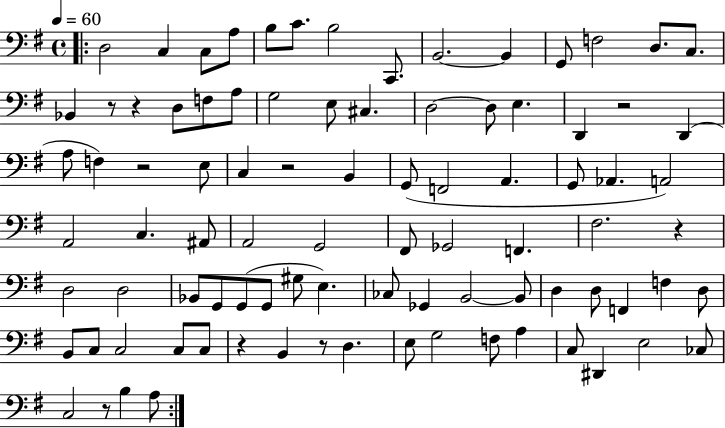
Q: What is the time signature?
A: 4/4